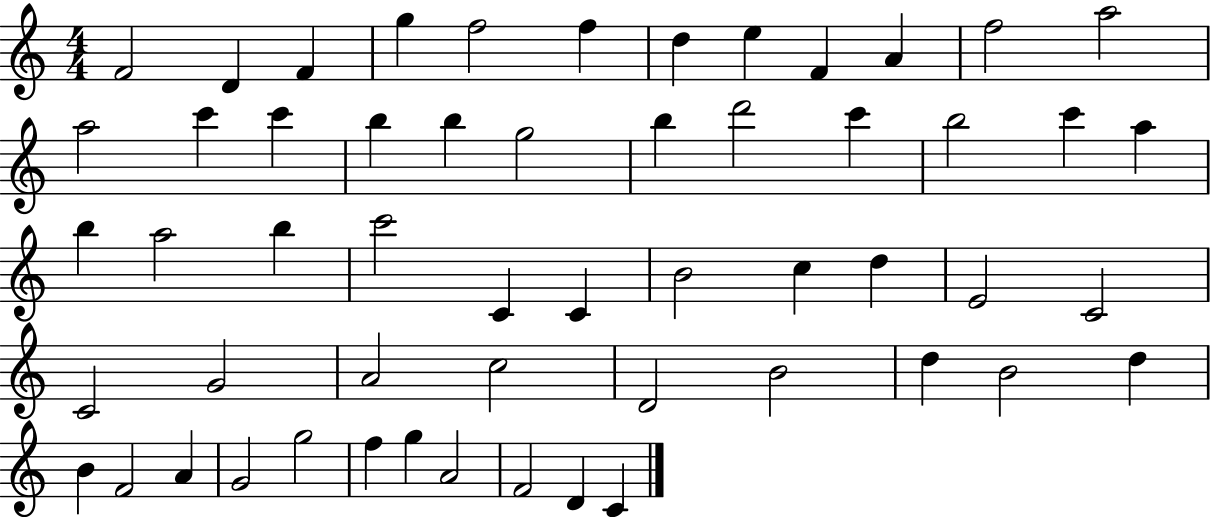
{
  \clef treble
  \numericTimeSignature
  \time 4/4
  \key c \major
  f'2 d'4 f'4 | g''4 f''2 f''4 | d''4 e''4 f'4 a'4 | f''2 a''2 | \break a''2 c'''4 c'''4 | b''4 b''4 g''2 | b''4 d'''2 c'''4 | b''2 c'''4 a''4 | \break b''4 a''2 b''4 | c'''2 c'4 c'4 | b'2 c''4 d''4 | e'2 c'2 | \break c'2 g'2 | a'2 c''2 | d'2 b'2 | d''4 b'2 d''4 | \break b'4 f'2 a'4 | g'2 g''2 | f''4 g''4 a'2 | f'2 d'4 c'4 | \break \bar "|."
}